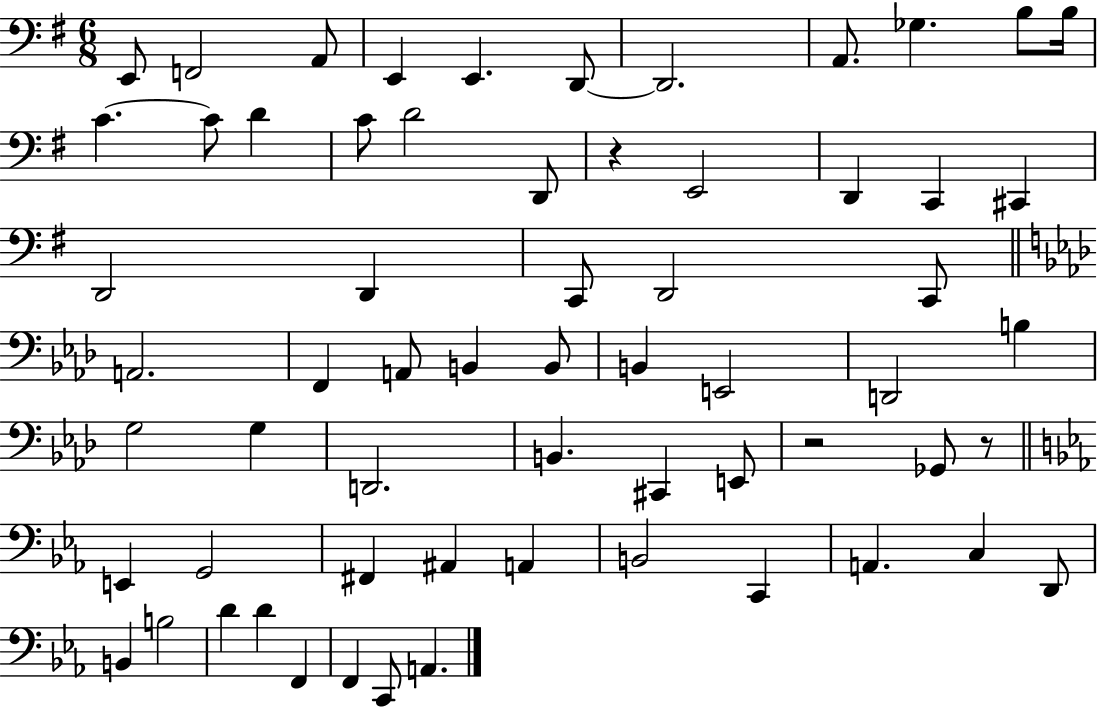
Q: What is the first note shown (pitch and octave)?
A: E2